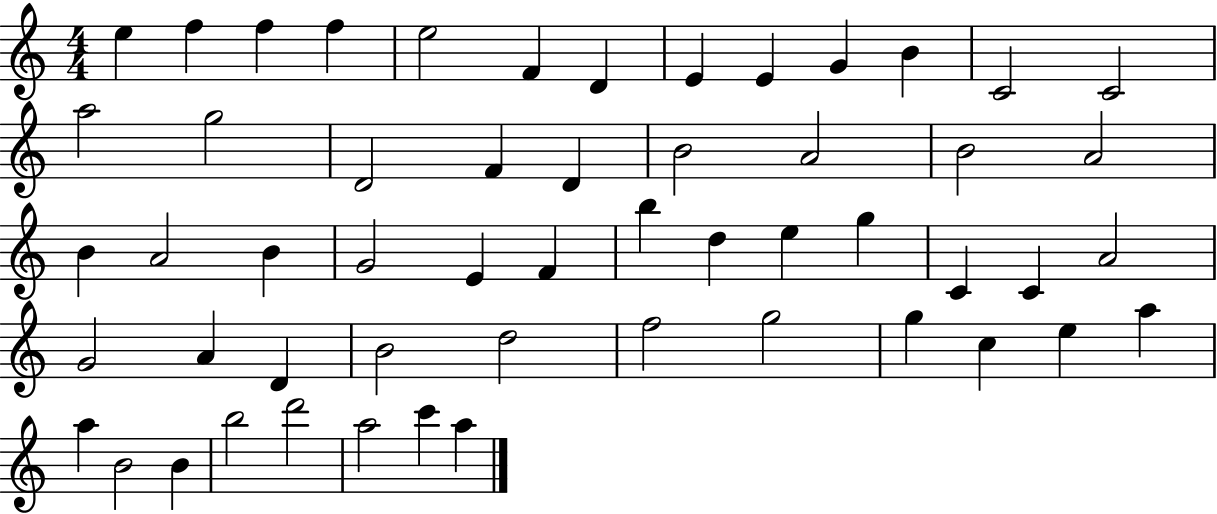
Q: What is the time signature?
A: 4/4